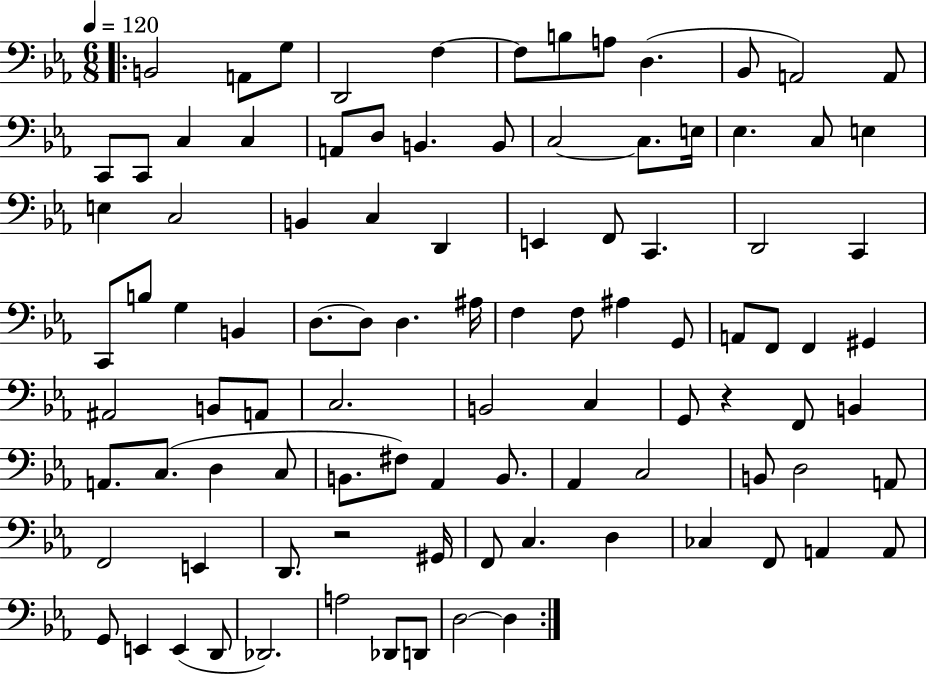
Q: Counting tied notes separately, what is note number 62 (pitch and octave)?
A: A2